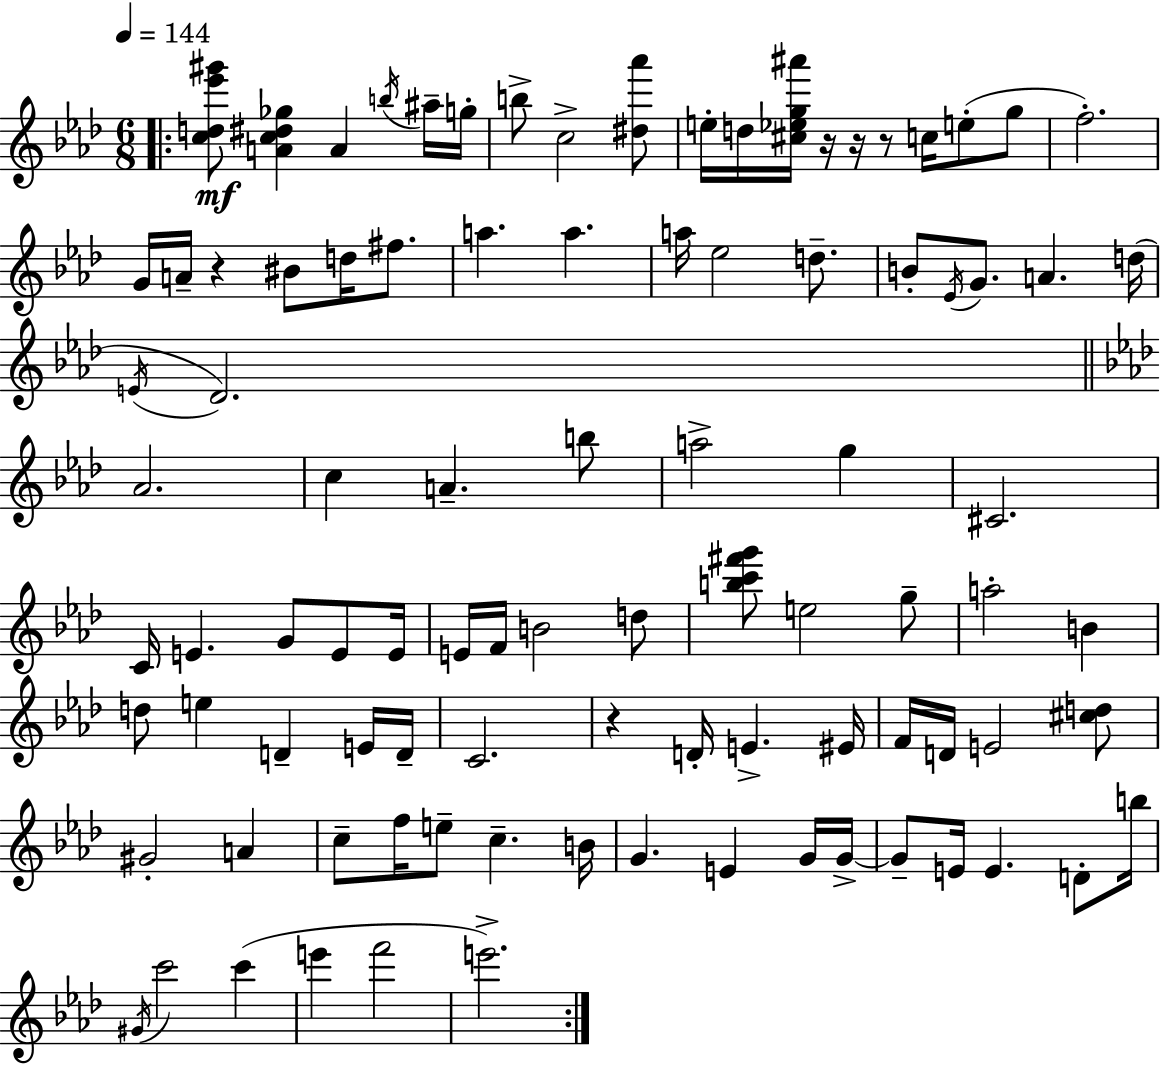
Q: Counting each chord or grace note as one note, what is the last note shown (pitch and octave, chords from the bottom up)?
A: E6